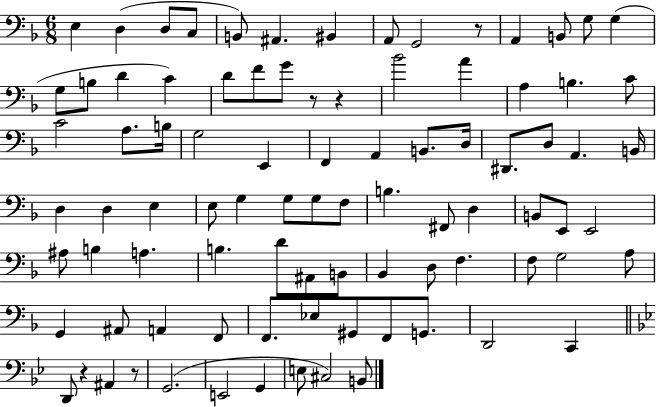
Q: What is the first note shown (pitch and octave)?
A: E3